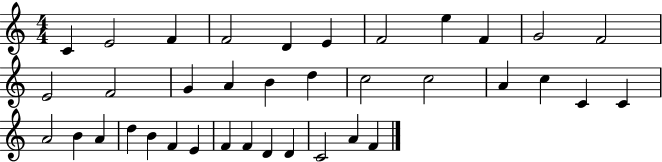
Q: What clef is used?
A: treble